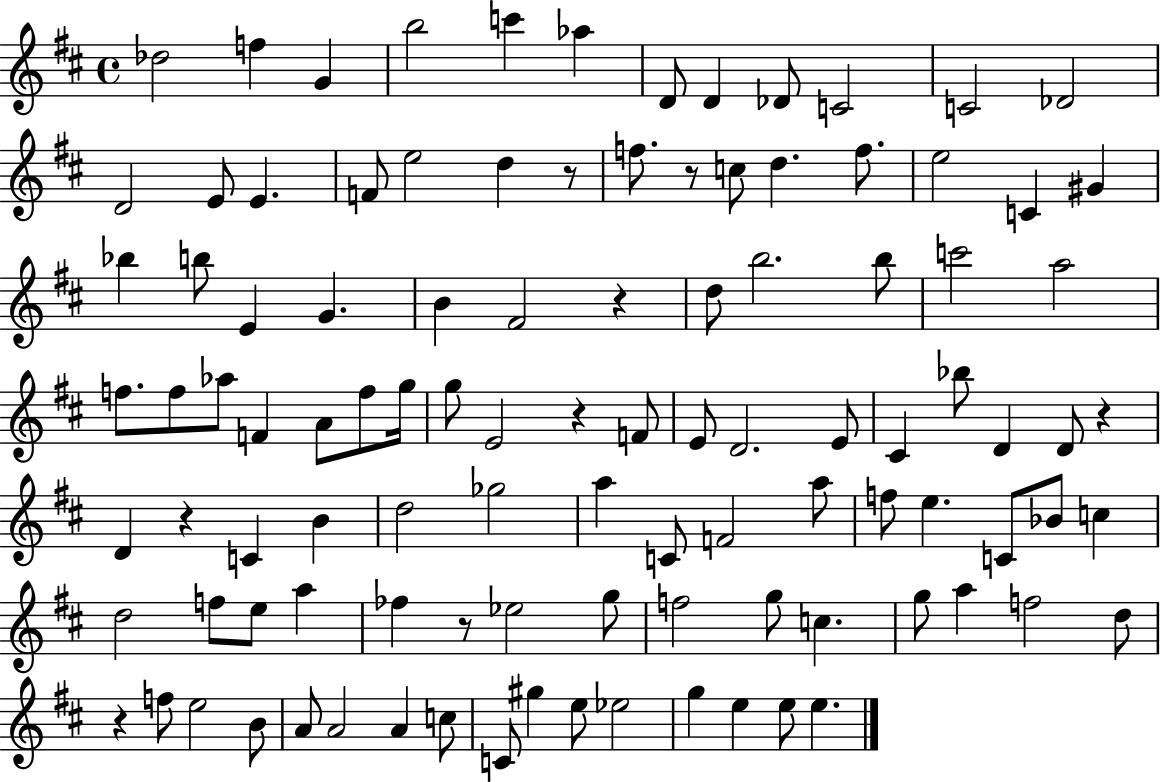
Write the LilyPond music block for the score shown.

{
  \clef treble
  \time 4/4
  \defaultTimeSignature
  \key d \major
  des''2 f''4 g'4 | b''2 c'''4 aes''4 | d'8 d'4 des'8 c'2 | c'2 des'2 | \break d'2 e'8 e'4. | f'8 e''2 d''4 r8 | f''8. r8 c''8 d''4. f''8. | e''2 c'4 gis'4 | \break bes''4 b''8 e'4 g'4. | b'4 fis'2 r4 | d''8 b''2. b''8 | c'''2 a''2 | \break f''8. f''8 aes''8 f'4 a'8 f''8 g''16 | g''8 e'2 r4 f'8 | e'8 d'2. e'8 | cis'4 bes''8 d'4 d'8 r4 | \break d'4 r4 c'4 b'4 | d''2 ges''2 | a''4 c'8 f'2 a''8 | f''8 e''4. c'8 bes'8 c''4 | \break d''2 f''8 e''8 a''4 | fes''4 r8 ees''2 g''8 | f''2 g''8 c''4. | g''8 a''4 f''2 d''8 | \break r4 f''8 e''2 b'8 | a'8 a'2 a'4 c''8 | c'8 gis''4 e''8 ees''2 | g''4 e''4 e''8 e''4. | \break \bar "|."
}